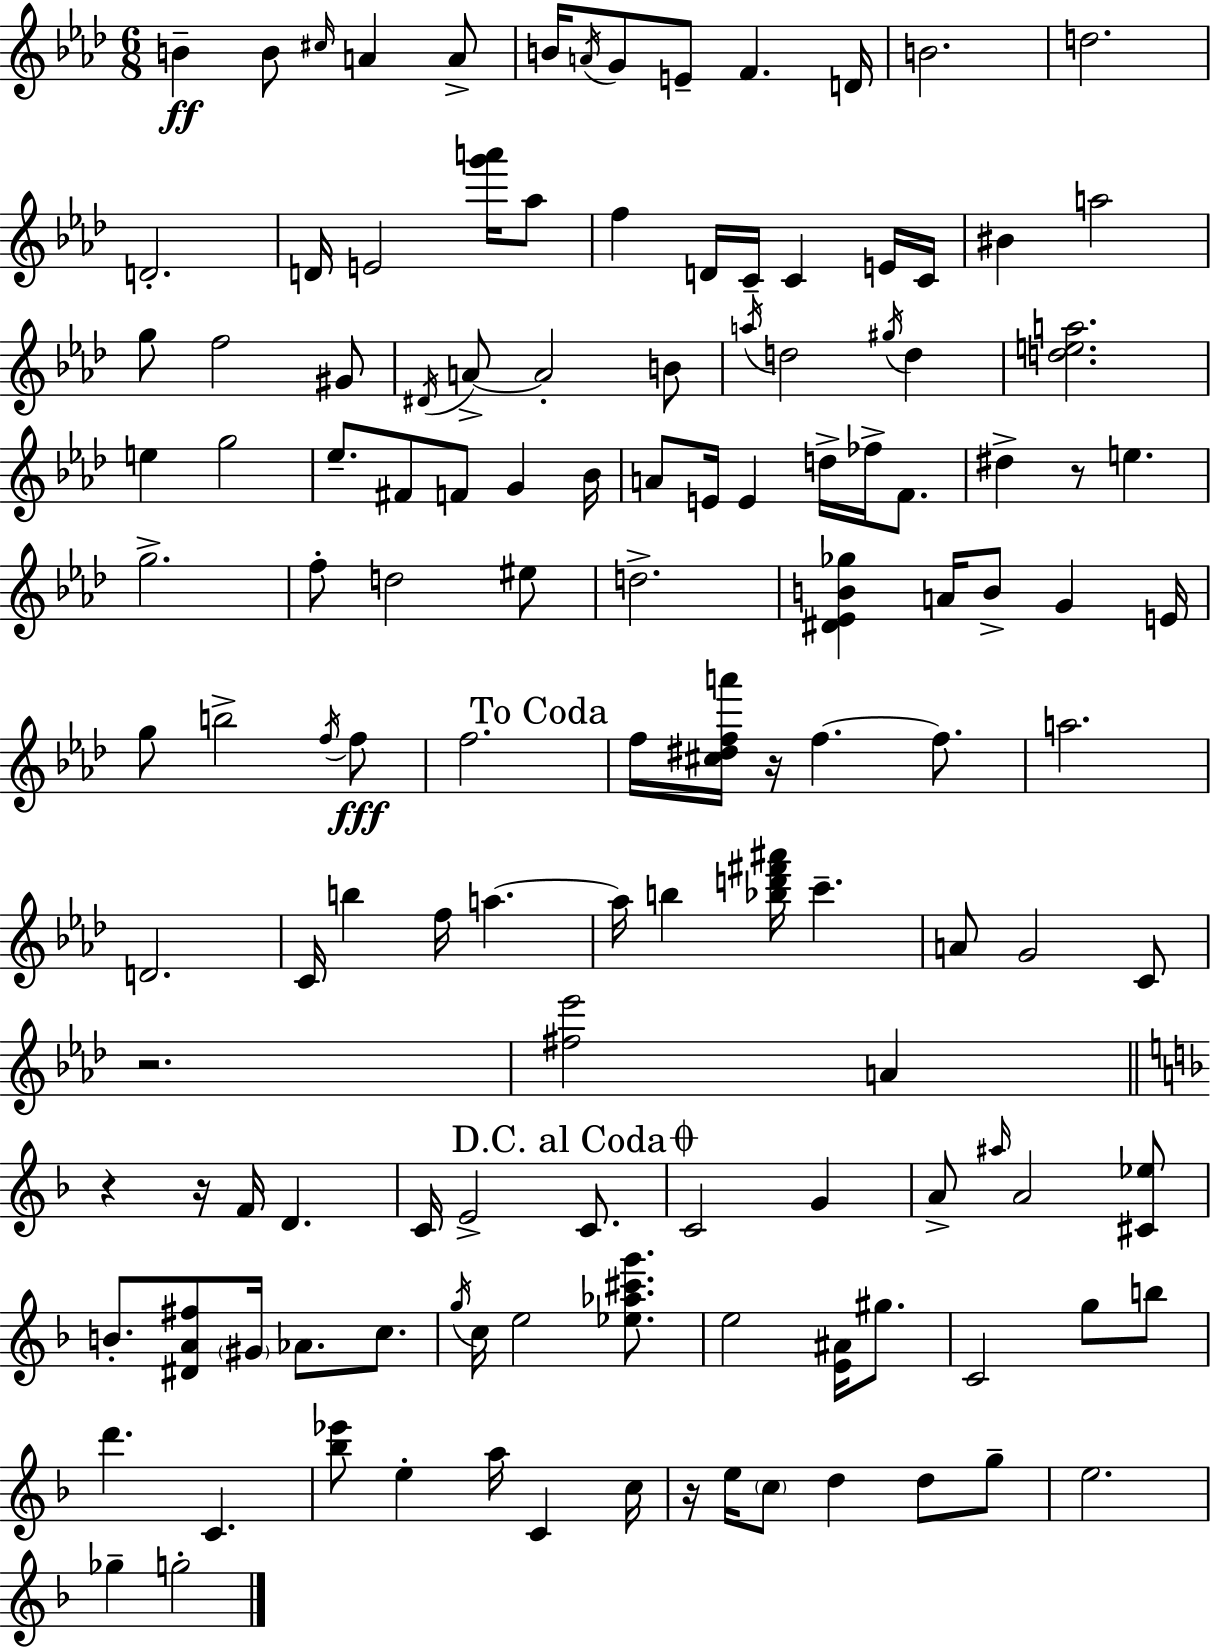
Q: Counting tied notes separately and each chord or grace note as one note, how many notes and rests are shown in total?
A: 134